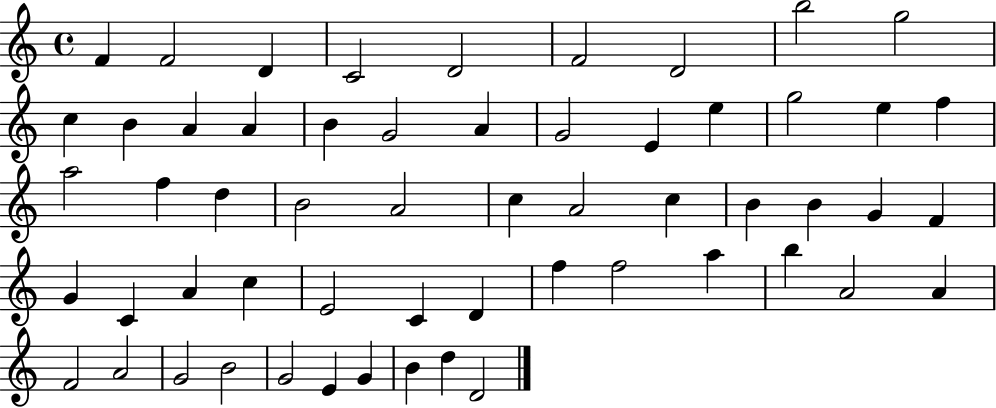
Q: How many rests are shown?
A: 0